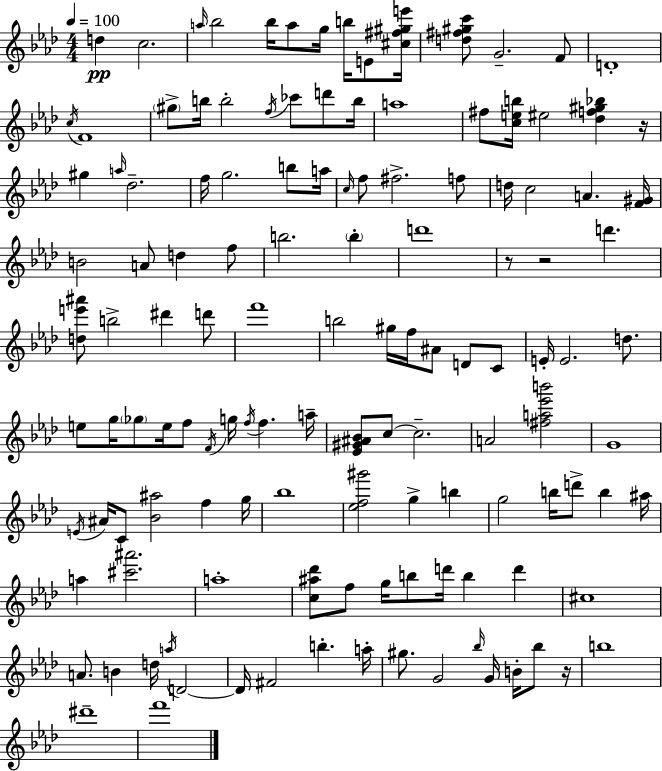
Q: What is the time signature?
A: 4/4